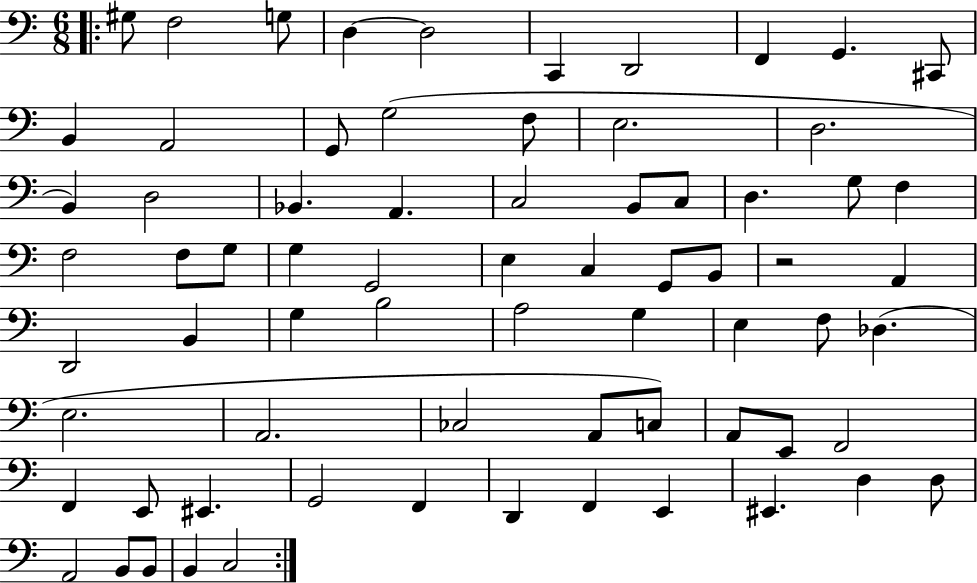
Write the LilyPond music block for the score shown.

{
  \clef bass
  \numericTimeSignature
  \time 6/8
  \key c \major
  \repeat volta 2 { \bar ".|:" gis8 f2 g8 | d4~ d2 | c,4 d,2 | f,4 g,4. cis,8 | \break b,4 a,2 | g,8 g2( f8 | e2. | d2. | \break b,4) d2 | bes,4. a,4. | c2 b,8 c8 | d4. g8 f4 | \break f2 f8 g8 | g4 g,2 | e4 c4 g,8 b,8 | r2 a,4 | \break d,2 b,4 | g4 b2 | a2 g4 | e4 f8 des4.( | \break e2. | a,2. | ces2 a,8 c8) | a,8 e,8 f,2 | \break f,4 e,8 eis,4. | g,2 f,4 | d,4 f,4 e,4 | eis,4. d4 d8 | \break a,2 b,8 b,8 | b,4 c2 | }
}